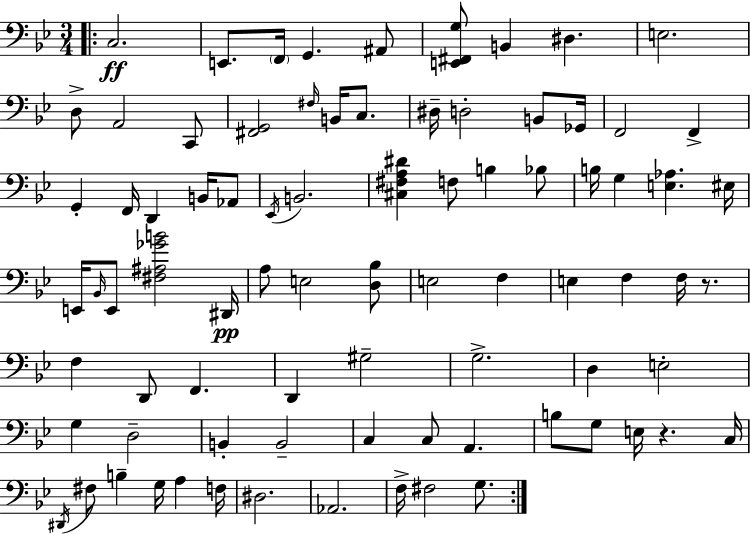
{
  \clef bass
  \numericTimeSignature
  \time 3/4
  \key g \minor
  \repeat volta 2 { \bar ".|:" c2.\ff | e,8. \parenthesize f,16 g,4. ais,8 | <e, fis, g>8 b,4 dis4. | e2. | \break d8-> a,2 c,8 | <fis, g,>2 \grace { fis16 } b,16 c8. | dis16-- d2-. b,8 ges,16 | f,2 f,4-> | \break g,4-. f,16 d,4 b,16 aes,8 | \acciaccatura { ees,16 } b,2. | <cis fis a dis'>4 f8 b4 bes8 | b16 g4 <e aes>4. eis16 | \break e,16 \grace { bes,16 } e,8 <fis ais ges' b'>2 dis,16\pp | a8 e2 <d bes>8 | e2 f4 | e4 f4 f16 r8. | \break f4 d,8 f,4. | d,4 gis2-- | g2.-> | d4 e2-. | \break g4 d2-- | b,4-. b,2-- | c4 c8 a,4. | b8 g8 e16 r4. c16 | \break \acciaccatura { dis,16 } fis8 b4-- g16 a4 f16 | dis2. | aes,2. | f16-> fis2 g8. | \break }
}